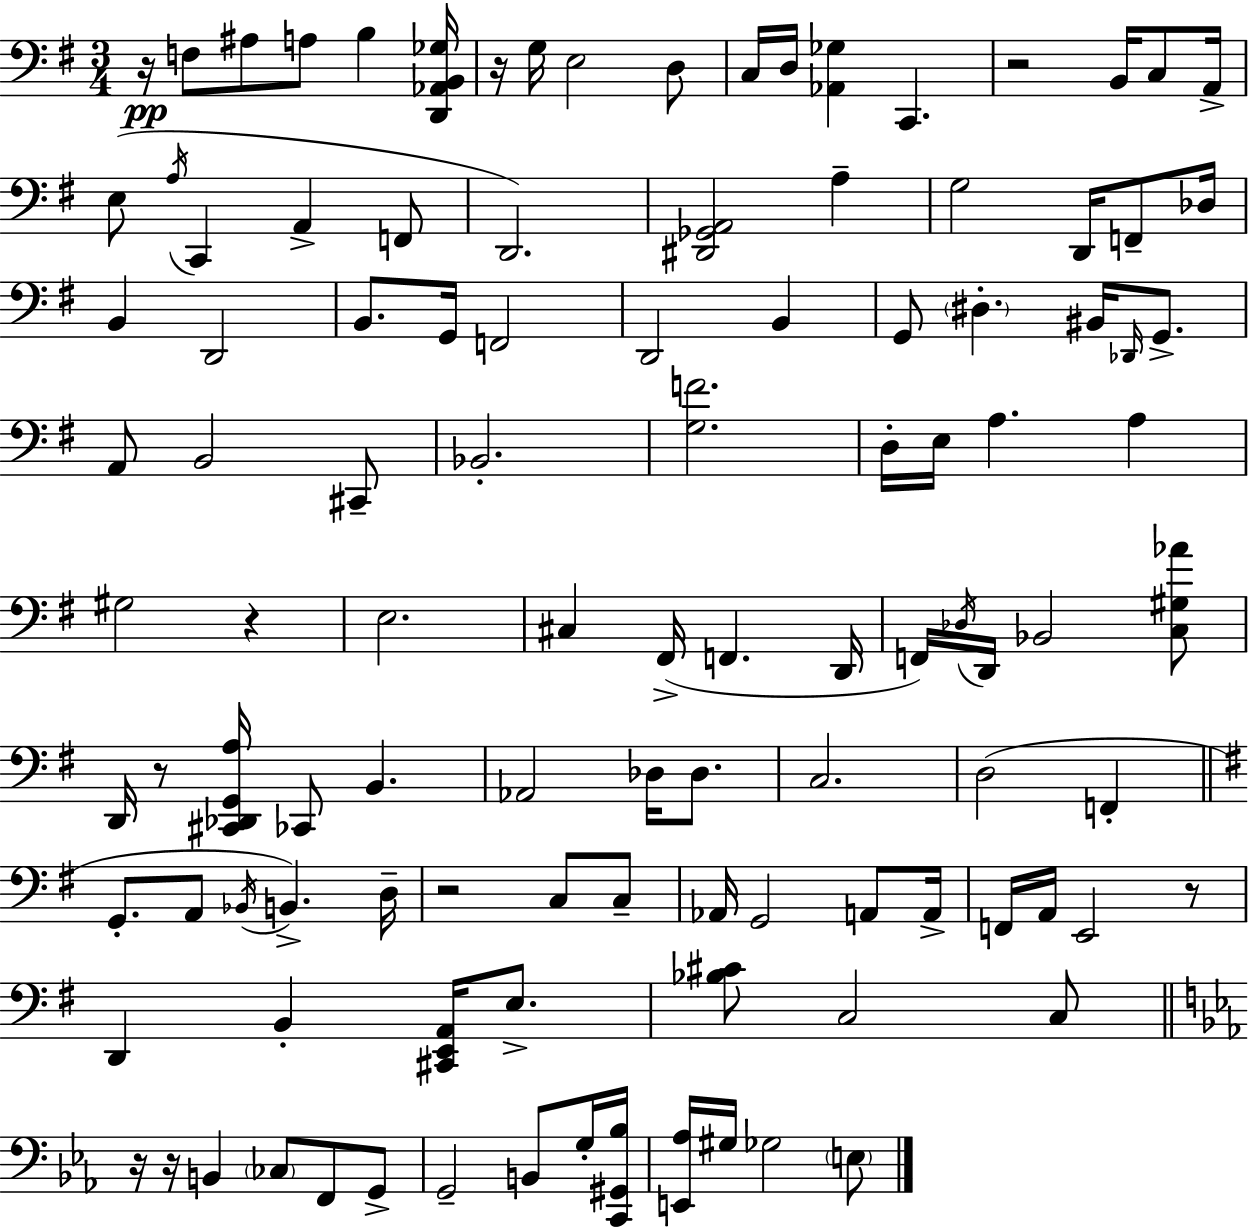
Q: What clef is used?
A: bass